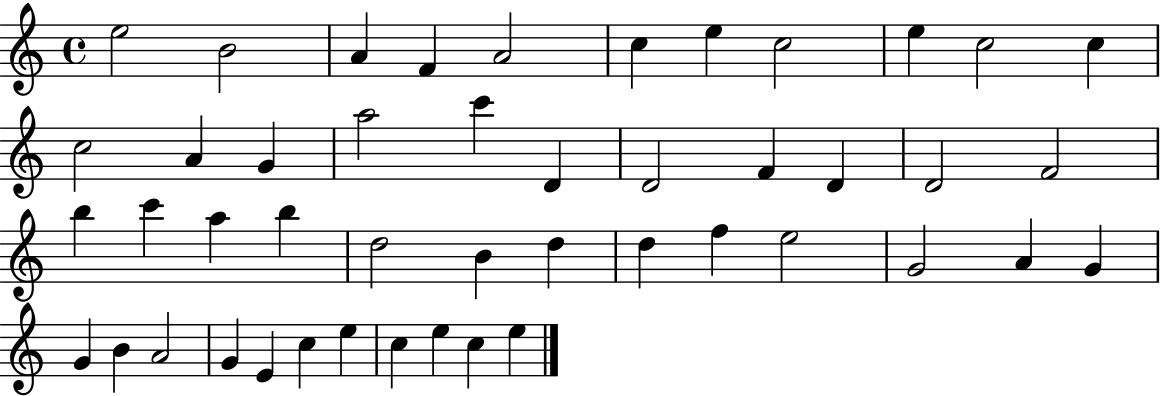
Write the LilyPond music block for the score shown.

{
  \clef treble
  \time 4/4
  \defaultTimeSignature
  \key c \major
  e''2 b'2 | a'4 f'4 a'2 | c''4 e''4 c''2 | e''4 c''2 c''4 | \break c''2 a'4 g'4 | a''2 c'''4 d'4 | d'2 f'4 d'4 | d'2 f'2 | \break b''4 c'''4 a''4 b''4 | d''2 b'4 d''4 | d''4 f''4 e''2 | g'2 a'4 g'4 | \break g'4 b'4 a'2 | g'4 e'4 c''4 e''4 | c''4 e''4 c''4 e''4 | \bar "|."
}